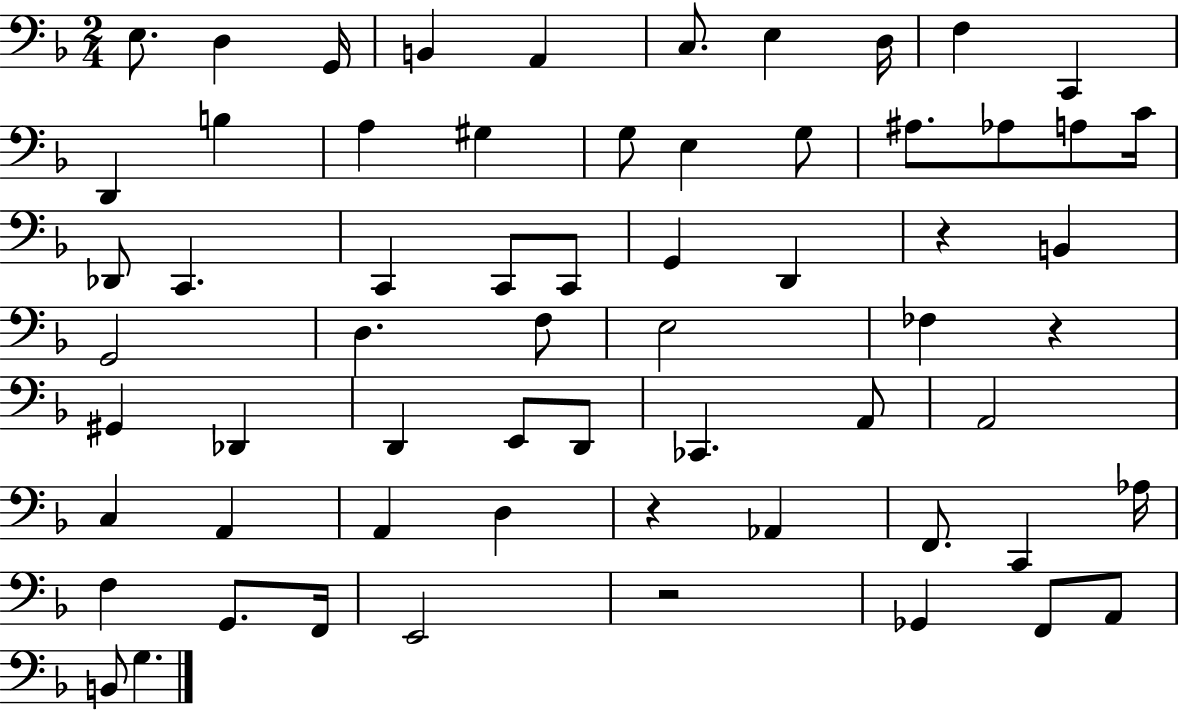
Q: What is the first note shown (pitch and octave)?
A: E3